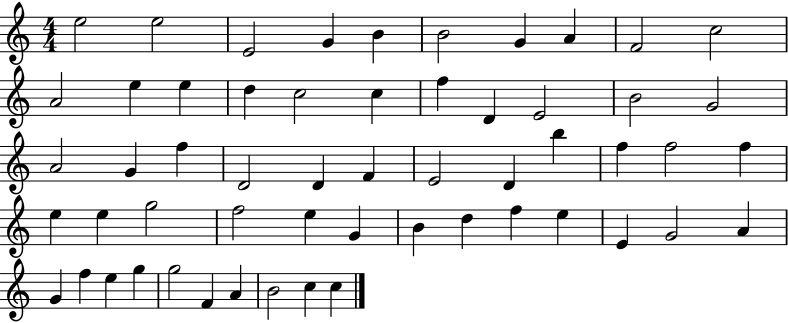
{
  \clef treble
  \numericTimeSignature
  \time 4/4
  \key c \major
  e''2 e''2 | e'2 g'4 b'4 | b'2 g'4 a'4 | f'2 c''2 | \break a'2 e''4 e''4 | d''4 c''2 c''4 | f''4 d'4 e'2 | b'2 g'2 | \break a'2 g'4 f''4 | d'2 d'4 f'4 | e'2 d'4 b''4 | f''4 f''2 f''4 | \break e''4 e''4 g''2 | f''2 e''4 g'4 | b'4 d''4 f''4 e''4 | e'4 g'2 a'4 | \break g'4 f''4 e''4 g''4 | g''2 f'4 a'4 | b'2 c''4 c''4 | \bar "|."
}